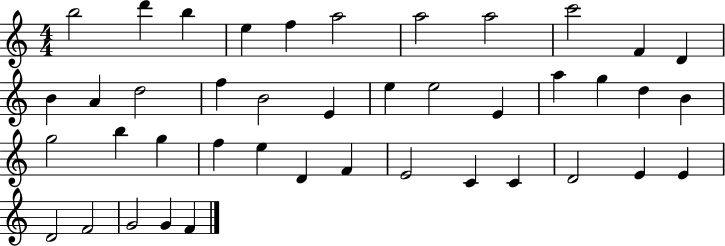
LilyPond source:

{
  \clef treble
  \numericTimeSignature
  \time 4/4
  \key c \major
  b''2 d'''4 b''4 | e''4 f''4 a''2 | a''2 a''2 | c'''2 f'4 d'4 | \break b'4 a'4 d''2 | f''4 b'2 e'4 | e''4 e''2 e'4 | a''4 g''4 d''4 b'4 | \break g''2 b''4 g''4 | f''4 e''4 d'4 f'4 | e'2 c'4 c'4 | d'2 e'4 e'4 | \break d'2 f'2 | g'2 g'4 f'4 | \bar "|."
}